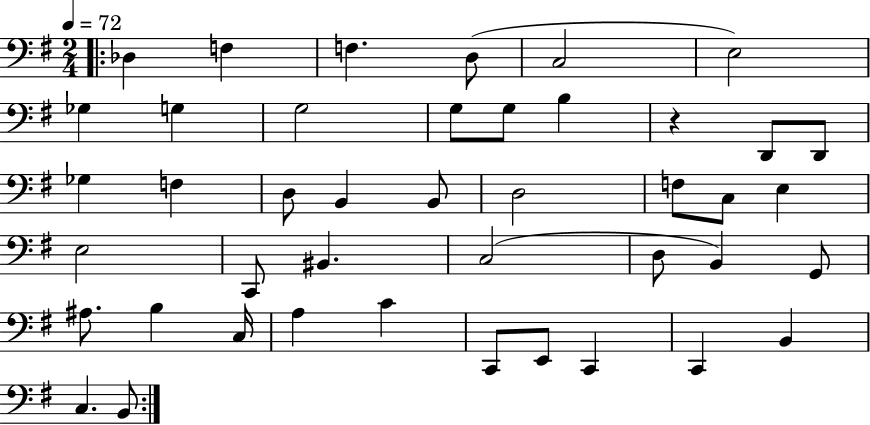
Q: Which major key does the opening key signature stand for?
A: G major